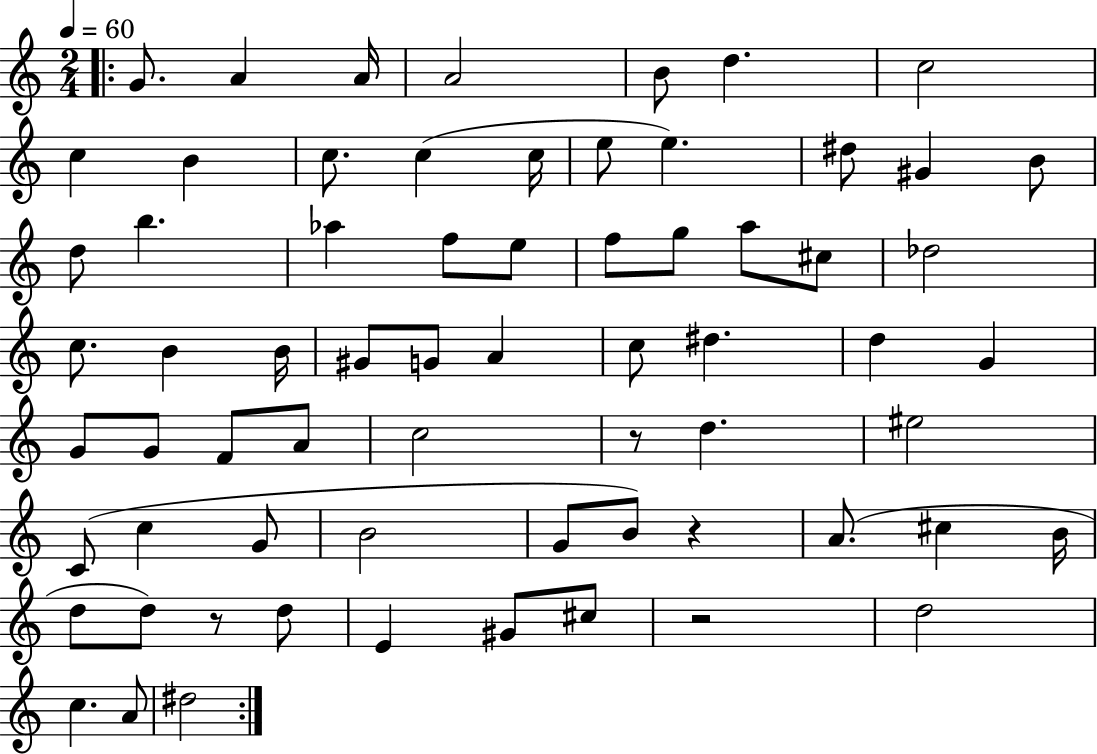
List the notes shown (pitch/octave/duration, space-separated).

G4/e. A4/q A4/s A4/h B4/e D5/q. C5/h C5/q B4/q C5/e. C5/q C5/s E5/e E5/q. D#5/e G#4/q B4/e D5/e B5/q. Ab5/q F5/e E5/e F5/e G5/e A5/e C#5/e Db5/h C5/e. B4/q B4/s G#4/e G4/e A4/q C5/e D#5/q. D5/q G4/q G4/e G4/e F4/e A4/e C5/h R/e D5/q. E#5/h C4/e C5/q G4/e B4/h G4/e B4/e R/q A4/e. C#5/q B4/s D5/e D5/e R/e D5/e E4/q G#4/e C#5/e R/h D5/h C5/q. A4/e D#5/h